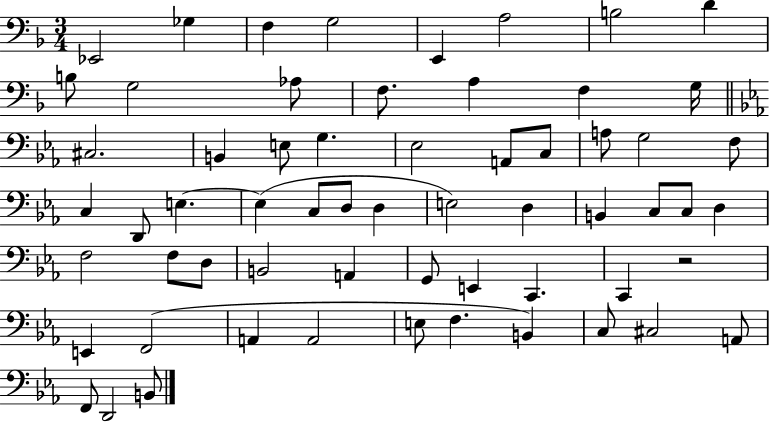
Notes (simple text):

Eb2/h Gb3/q F3/q G3/h E2/q A3/h B3/h D4/q B3/e G3/h Ab3/e F3/e. A3/q F3/q G3/s C#3/h. B2/q E3/e G3/q. Eb3/h A2/e C3/e A3/e G3/h F3/e C3/q D2/e E3/q. E3/q C3/e D3/e D3/q E3/h D3/q B2/q C3/e C3/e D3/q F3/h F3/e D3/e B2/h A2/q G2/e E2/q C2/q. C2/q R/h E2/q F2/h A2/q A2/h E3/e F3/q. B2/q C3/e C#3/h A2/e F2/e D2/h B2/e